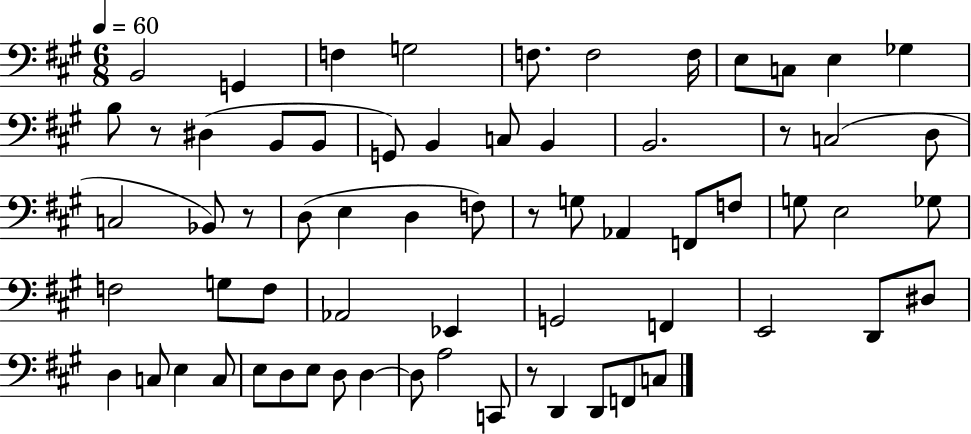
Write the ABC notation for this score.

X:1
T:
M:6/8
L:1/8
Q:1/4=60
K:A clef=bass
B,,4 =G,,2 | =F,2 =G,4 | =F,3/2 =F,4 =F,/2 | E, =C, E,2 _G,2 |
B, z (^D,2 B,, B,, | =G,,) B,,2 =C, B,,2 | B,,6 | z (=C,4 D, |
=C,4 _B,,) z | (D, E,2 D,2 =F,) | z =G, _A,,2 =F,, =F, | =G, E,4 _G, |
=F,4 =G, =F, | _A,,4 _E,,2 | =G,,4 =F,,2 | E,,4 D,, ^D, |
D,2 =C, E,2 =C, | E, D, E, D, D,2- | D, A,4 =C,, | z D,,2 D,, =F,, =C, |]